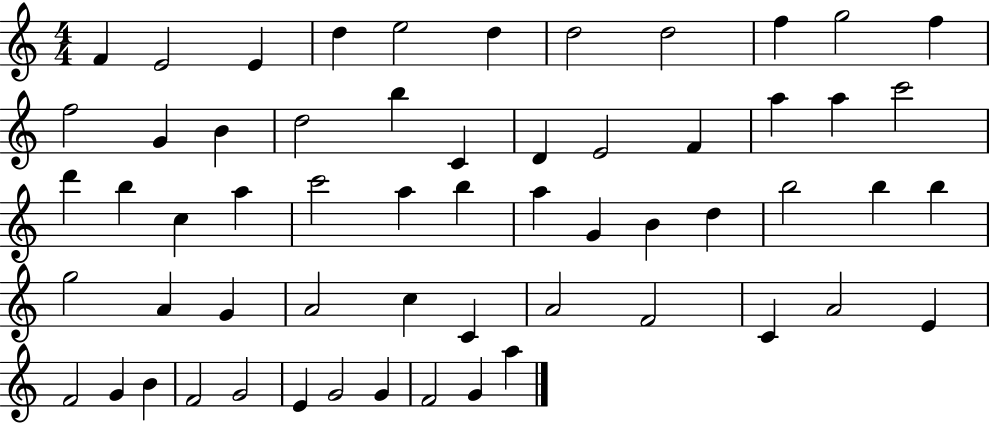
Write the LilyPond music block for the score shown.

{
  \clef treble
  \numericTimeSignature
  \time 4/4
  \key c \major
  f'4 e'2 e'4 | d''4 e''2 d''4 | d''2 d''2 | f''4 g''2 f''4 | \break f''2 g'4 b'4 | d''2 b''4 c'4 | d'4 e'2 f'4 | a''4 a''4 c'''2 | \break d'''4 b''4 c''4 a''4 | c'''2 a''4 b''4 | a''4 g'4 b'4 d''4 | b''2 b''4 b''4 | \break g''2 a'4 g'4 | a'2 c''4 c'4 | a'2 f'2 | c'4 a'2 e'4 | \break f'2 g'4 b'4 | f'2 g'2 | e'4 g'2 g'4 | f'2 g'4 a''4 | \break \bar "|."
}